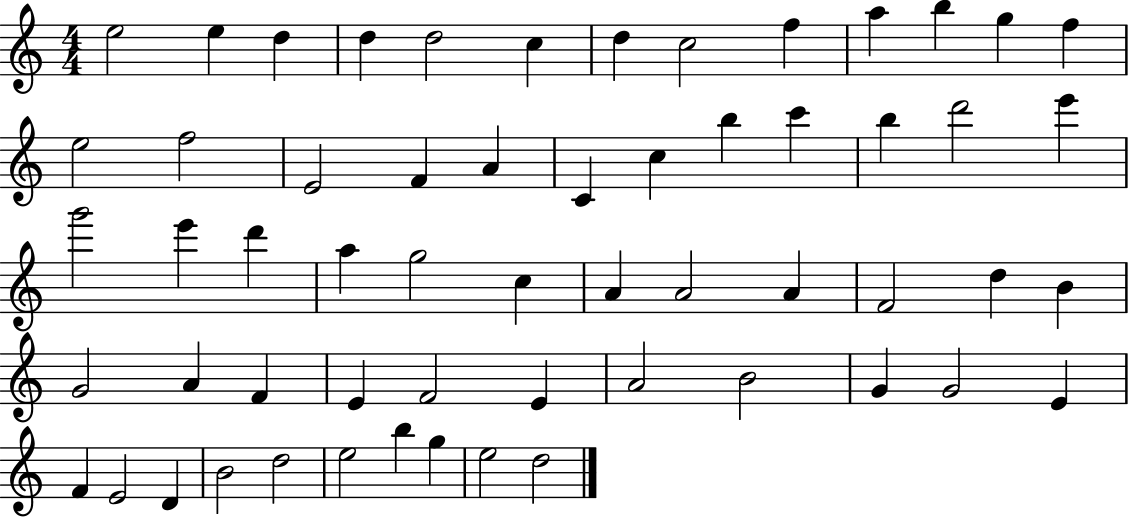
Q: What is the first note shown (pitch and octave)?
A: E5